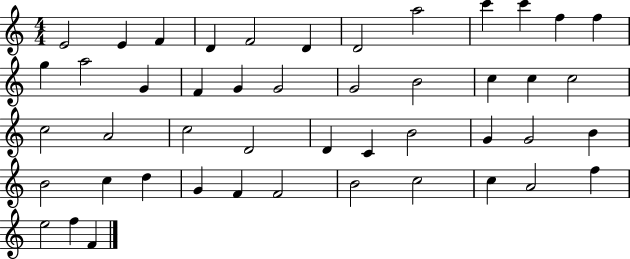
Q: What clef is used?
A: treble